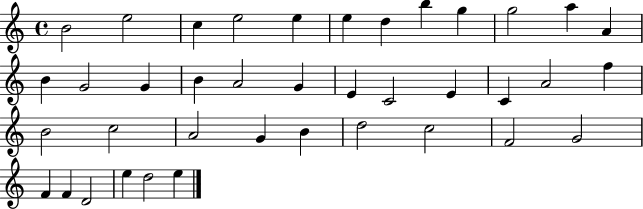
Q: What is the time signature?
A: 4/4